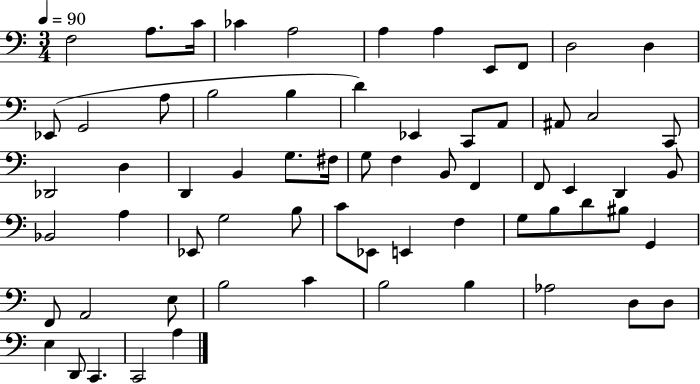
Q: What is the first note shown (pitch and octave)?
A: F3